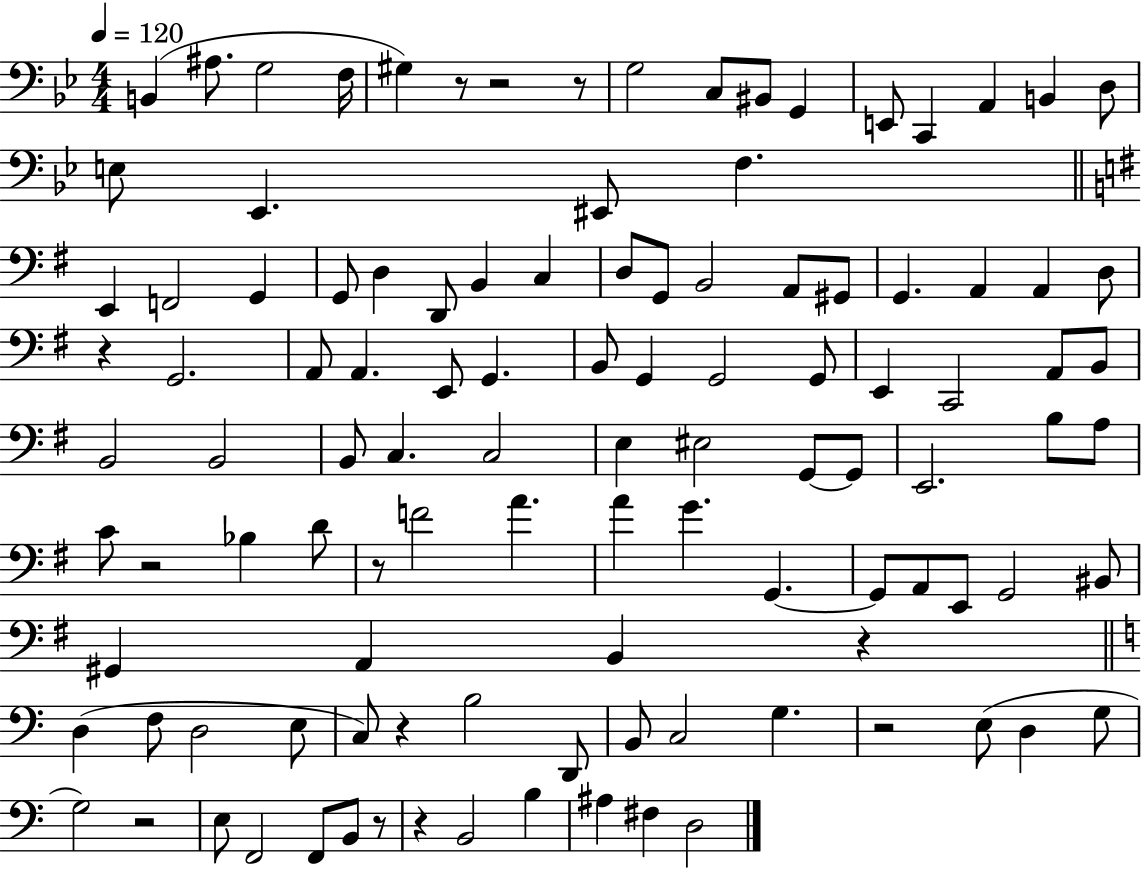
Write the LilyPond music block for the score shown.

{
  \clef bass
  \numericTimeSignature
  \time 4/4
  \key bes \major
  \tempo 4 = 120
  b,4( ais8. g2 f16 | gis4) r8 r2 r8 | g2 c8 bis,8 g,4 | e,8 c,4 a,4 b,4 d8 | \break e8 ees,4. eis,8 f4. | \bar "||" \break \key g \major e,4 f,2 g,4 | g,8 d4 d,8 b,4 c4 | d8 g,8 b,2 a,8 gis,8 | g,4. a,4 a,4 d8 | \break r4 g,2. | a,8 a,4. e,8 g,4. | b,8 g,4 g,2 g,8 | e,4 c,2 a,8 b,8 | \break b,2 b,2 | b,8 c4. c2 | e4 eis2 g,8~ g,8 | e,2. b8 a8 | \break c'8 r2 bes4 d'8 | r8 f'2 a'4. | a'4 g'4. g,4.~ | g,8 a,8 e,8 g,2 bis,8 | \break gis,4 a,4 b,4 r4 | \bar "||" \break \key c \major d4( f8 d2 e8 | c8) r4 b2 d,8 | b,8 c2 g4. | r2 e8( d4 g8 | \break g2) r2 | e8 f,2 f,8 b,8 r8 | r4 b,2 b4 | ais4 fis4 d2 | \break \bar "|."
}